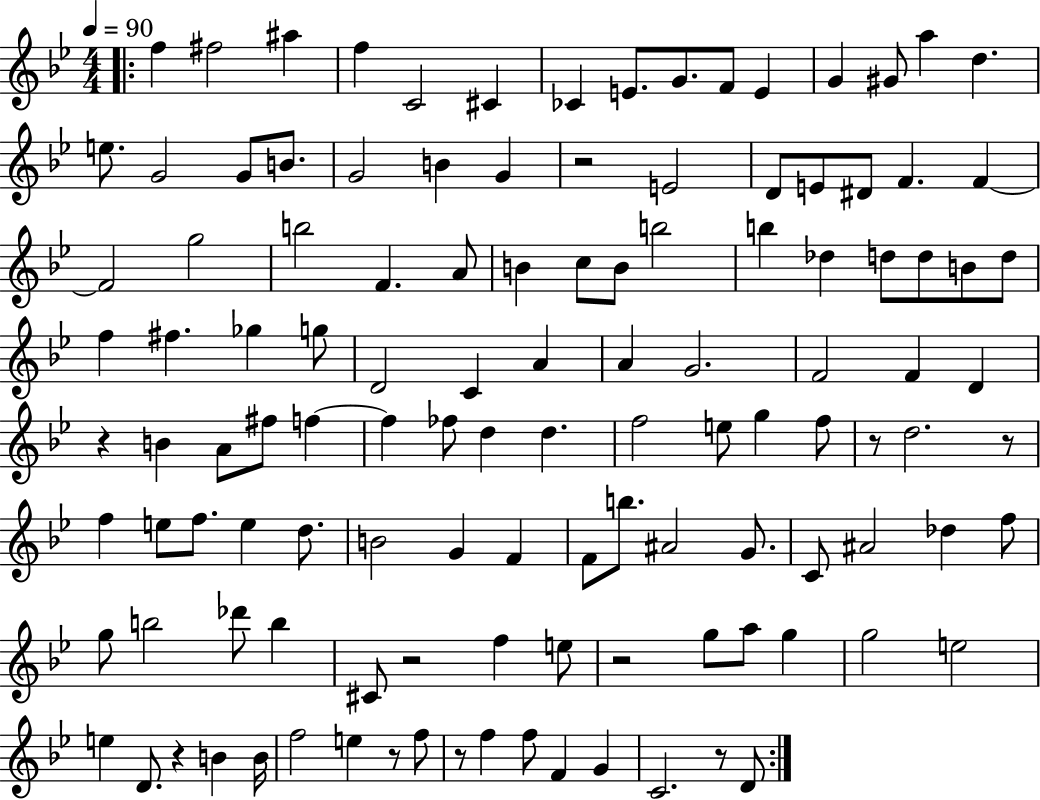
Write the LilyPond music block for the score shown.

{
  \clef treble
  \numericTimeSignature
  \time 4/4
  \key bes \major
  \tempo 4 = 90
  \repeat volta 2 { \bar ".|:" f''4 fis''2 ais''4 | f''4 c'2 cis'4 | ces'4 e'8. g'8. f'8 e'4 | g'4 gis'8 a''4 d''4. | \break e''8. g'2 g'8 b'8. | g'2 b'4 g'4 | r2 e'2 | d'8 e'8 dis'8 f'4. f'4~ | \break f'2 g''2 | b''2 f'4. a'8 | b'4 c''8 b'8 b''2 | b''4 des''4 d''8 d''8 b'8 d''8 | \break f''4 fis''4. ges''4 g''8 | d'2 c'4 a'4 | a'4 g'2. | f'2 f'4 d'4 | \break r4 b'4 a'8 fis''8 f''4~ | f''4 fes''8 d''4 d''4. | f''2 e''8 g''4 f''8 | r8 d''2. r8 | \break f''4 e''8 f''8. e''4 d''8. | b'2 g'4 f'4 | f'8 b''8. ais'2 g'8. | c'8 ais'2 des''4 f''8 | \break g''8 b''2 des'''8 b''4 | cis'8 r2 f''4 e''8 | r2 g''8 a''8 g''4 | g''2 e''2 | \break e''4 d'8. r4 b'4 b'16 | f''2 e''4 r8 f''8 | r8 f''4 f''8 f'4 g'4 | c'2. r8 d'8 | \break }
}